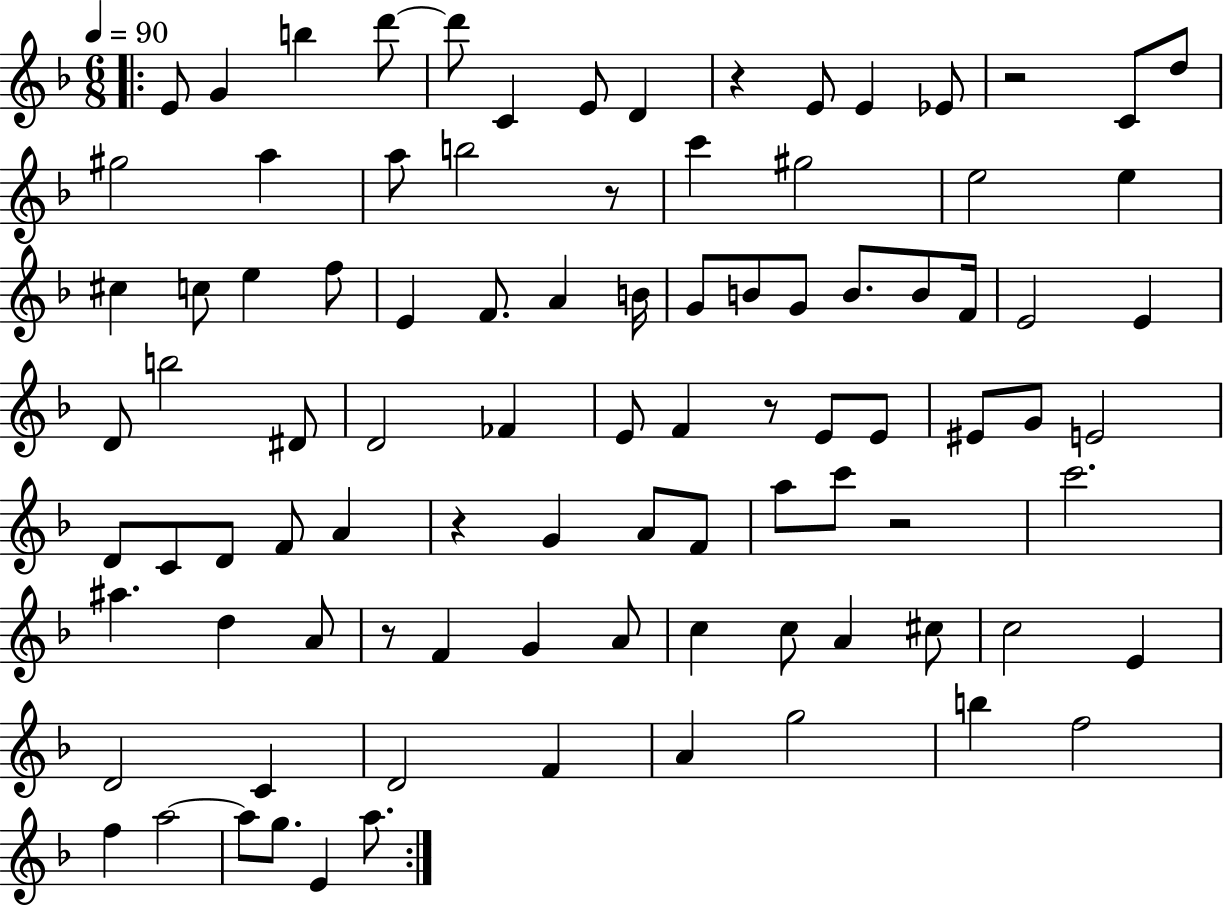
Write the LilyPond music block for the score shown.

{
  \clef treble
  \numericTimeSignature
  \time 6/8
  \key f \major
  \tempo 4 = 90
  \repeat volta 2 { \bar ".|:" e'8 g'4 b''4 d'''8~ | d'''8 c'4 e'8 d'4 | r4 e'8 e'4 ees'8 | r2 c'8 d''8 | \break gis''2 a''4 | a''8 b''2 r8 | c'''4 gis''2 | e''2 e''4 | \break cis''4 c''8 e''4 f''8 | e'4 f'8. a'4 b'16 | g'8 b'8 g'8 b'8. b'8 f'16 | e'2 e'4 | \break d'8 b''2 dis'8 | d'2 fes'4 | e'8 f'4 r8 e'8 e'8 | eis'8 g'8 e'2 | \break d'8 c'8 d'8 f'8 a'4 | r4 g'4 a'8 f'8 | a''8 c'''8 r2 | c'''2. | \break ais''4. d''4 a'8 | r8 f'4 g'4 a'8 | c''4 c''8 a'4 cis''8 | c''2 e'4 | \break d'2 c'4 | d'2 f'4 | a'4 g''2 | b''4 f''2 | \break f''4 a''2~ | a''8 g''8. e'4 a''8. | }
}